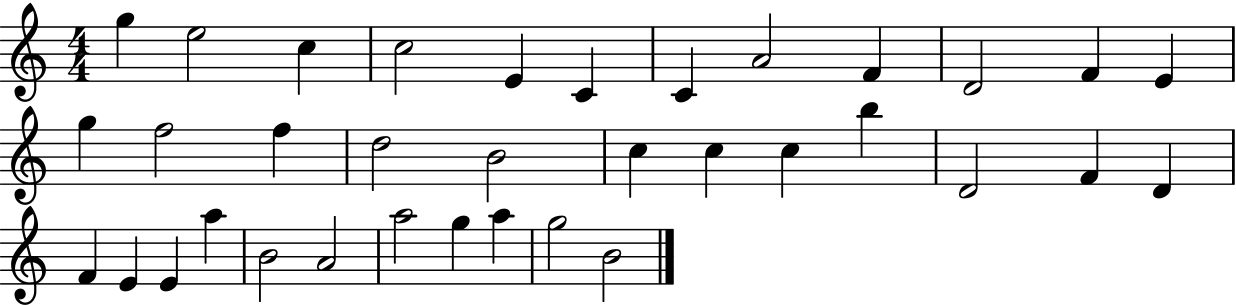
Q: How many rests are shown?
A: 0